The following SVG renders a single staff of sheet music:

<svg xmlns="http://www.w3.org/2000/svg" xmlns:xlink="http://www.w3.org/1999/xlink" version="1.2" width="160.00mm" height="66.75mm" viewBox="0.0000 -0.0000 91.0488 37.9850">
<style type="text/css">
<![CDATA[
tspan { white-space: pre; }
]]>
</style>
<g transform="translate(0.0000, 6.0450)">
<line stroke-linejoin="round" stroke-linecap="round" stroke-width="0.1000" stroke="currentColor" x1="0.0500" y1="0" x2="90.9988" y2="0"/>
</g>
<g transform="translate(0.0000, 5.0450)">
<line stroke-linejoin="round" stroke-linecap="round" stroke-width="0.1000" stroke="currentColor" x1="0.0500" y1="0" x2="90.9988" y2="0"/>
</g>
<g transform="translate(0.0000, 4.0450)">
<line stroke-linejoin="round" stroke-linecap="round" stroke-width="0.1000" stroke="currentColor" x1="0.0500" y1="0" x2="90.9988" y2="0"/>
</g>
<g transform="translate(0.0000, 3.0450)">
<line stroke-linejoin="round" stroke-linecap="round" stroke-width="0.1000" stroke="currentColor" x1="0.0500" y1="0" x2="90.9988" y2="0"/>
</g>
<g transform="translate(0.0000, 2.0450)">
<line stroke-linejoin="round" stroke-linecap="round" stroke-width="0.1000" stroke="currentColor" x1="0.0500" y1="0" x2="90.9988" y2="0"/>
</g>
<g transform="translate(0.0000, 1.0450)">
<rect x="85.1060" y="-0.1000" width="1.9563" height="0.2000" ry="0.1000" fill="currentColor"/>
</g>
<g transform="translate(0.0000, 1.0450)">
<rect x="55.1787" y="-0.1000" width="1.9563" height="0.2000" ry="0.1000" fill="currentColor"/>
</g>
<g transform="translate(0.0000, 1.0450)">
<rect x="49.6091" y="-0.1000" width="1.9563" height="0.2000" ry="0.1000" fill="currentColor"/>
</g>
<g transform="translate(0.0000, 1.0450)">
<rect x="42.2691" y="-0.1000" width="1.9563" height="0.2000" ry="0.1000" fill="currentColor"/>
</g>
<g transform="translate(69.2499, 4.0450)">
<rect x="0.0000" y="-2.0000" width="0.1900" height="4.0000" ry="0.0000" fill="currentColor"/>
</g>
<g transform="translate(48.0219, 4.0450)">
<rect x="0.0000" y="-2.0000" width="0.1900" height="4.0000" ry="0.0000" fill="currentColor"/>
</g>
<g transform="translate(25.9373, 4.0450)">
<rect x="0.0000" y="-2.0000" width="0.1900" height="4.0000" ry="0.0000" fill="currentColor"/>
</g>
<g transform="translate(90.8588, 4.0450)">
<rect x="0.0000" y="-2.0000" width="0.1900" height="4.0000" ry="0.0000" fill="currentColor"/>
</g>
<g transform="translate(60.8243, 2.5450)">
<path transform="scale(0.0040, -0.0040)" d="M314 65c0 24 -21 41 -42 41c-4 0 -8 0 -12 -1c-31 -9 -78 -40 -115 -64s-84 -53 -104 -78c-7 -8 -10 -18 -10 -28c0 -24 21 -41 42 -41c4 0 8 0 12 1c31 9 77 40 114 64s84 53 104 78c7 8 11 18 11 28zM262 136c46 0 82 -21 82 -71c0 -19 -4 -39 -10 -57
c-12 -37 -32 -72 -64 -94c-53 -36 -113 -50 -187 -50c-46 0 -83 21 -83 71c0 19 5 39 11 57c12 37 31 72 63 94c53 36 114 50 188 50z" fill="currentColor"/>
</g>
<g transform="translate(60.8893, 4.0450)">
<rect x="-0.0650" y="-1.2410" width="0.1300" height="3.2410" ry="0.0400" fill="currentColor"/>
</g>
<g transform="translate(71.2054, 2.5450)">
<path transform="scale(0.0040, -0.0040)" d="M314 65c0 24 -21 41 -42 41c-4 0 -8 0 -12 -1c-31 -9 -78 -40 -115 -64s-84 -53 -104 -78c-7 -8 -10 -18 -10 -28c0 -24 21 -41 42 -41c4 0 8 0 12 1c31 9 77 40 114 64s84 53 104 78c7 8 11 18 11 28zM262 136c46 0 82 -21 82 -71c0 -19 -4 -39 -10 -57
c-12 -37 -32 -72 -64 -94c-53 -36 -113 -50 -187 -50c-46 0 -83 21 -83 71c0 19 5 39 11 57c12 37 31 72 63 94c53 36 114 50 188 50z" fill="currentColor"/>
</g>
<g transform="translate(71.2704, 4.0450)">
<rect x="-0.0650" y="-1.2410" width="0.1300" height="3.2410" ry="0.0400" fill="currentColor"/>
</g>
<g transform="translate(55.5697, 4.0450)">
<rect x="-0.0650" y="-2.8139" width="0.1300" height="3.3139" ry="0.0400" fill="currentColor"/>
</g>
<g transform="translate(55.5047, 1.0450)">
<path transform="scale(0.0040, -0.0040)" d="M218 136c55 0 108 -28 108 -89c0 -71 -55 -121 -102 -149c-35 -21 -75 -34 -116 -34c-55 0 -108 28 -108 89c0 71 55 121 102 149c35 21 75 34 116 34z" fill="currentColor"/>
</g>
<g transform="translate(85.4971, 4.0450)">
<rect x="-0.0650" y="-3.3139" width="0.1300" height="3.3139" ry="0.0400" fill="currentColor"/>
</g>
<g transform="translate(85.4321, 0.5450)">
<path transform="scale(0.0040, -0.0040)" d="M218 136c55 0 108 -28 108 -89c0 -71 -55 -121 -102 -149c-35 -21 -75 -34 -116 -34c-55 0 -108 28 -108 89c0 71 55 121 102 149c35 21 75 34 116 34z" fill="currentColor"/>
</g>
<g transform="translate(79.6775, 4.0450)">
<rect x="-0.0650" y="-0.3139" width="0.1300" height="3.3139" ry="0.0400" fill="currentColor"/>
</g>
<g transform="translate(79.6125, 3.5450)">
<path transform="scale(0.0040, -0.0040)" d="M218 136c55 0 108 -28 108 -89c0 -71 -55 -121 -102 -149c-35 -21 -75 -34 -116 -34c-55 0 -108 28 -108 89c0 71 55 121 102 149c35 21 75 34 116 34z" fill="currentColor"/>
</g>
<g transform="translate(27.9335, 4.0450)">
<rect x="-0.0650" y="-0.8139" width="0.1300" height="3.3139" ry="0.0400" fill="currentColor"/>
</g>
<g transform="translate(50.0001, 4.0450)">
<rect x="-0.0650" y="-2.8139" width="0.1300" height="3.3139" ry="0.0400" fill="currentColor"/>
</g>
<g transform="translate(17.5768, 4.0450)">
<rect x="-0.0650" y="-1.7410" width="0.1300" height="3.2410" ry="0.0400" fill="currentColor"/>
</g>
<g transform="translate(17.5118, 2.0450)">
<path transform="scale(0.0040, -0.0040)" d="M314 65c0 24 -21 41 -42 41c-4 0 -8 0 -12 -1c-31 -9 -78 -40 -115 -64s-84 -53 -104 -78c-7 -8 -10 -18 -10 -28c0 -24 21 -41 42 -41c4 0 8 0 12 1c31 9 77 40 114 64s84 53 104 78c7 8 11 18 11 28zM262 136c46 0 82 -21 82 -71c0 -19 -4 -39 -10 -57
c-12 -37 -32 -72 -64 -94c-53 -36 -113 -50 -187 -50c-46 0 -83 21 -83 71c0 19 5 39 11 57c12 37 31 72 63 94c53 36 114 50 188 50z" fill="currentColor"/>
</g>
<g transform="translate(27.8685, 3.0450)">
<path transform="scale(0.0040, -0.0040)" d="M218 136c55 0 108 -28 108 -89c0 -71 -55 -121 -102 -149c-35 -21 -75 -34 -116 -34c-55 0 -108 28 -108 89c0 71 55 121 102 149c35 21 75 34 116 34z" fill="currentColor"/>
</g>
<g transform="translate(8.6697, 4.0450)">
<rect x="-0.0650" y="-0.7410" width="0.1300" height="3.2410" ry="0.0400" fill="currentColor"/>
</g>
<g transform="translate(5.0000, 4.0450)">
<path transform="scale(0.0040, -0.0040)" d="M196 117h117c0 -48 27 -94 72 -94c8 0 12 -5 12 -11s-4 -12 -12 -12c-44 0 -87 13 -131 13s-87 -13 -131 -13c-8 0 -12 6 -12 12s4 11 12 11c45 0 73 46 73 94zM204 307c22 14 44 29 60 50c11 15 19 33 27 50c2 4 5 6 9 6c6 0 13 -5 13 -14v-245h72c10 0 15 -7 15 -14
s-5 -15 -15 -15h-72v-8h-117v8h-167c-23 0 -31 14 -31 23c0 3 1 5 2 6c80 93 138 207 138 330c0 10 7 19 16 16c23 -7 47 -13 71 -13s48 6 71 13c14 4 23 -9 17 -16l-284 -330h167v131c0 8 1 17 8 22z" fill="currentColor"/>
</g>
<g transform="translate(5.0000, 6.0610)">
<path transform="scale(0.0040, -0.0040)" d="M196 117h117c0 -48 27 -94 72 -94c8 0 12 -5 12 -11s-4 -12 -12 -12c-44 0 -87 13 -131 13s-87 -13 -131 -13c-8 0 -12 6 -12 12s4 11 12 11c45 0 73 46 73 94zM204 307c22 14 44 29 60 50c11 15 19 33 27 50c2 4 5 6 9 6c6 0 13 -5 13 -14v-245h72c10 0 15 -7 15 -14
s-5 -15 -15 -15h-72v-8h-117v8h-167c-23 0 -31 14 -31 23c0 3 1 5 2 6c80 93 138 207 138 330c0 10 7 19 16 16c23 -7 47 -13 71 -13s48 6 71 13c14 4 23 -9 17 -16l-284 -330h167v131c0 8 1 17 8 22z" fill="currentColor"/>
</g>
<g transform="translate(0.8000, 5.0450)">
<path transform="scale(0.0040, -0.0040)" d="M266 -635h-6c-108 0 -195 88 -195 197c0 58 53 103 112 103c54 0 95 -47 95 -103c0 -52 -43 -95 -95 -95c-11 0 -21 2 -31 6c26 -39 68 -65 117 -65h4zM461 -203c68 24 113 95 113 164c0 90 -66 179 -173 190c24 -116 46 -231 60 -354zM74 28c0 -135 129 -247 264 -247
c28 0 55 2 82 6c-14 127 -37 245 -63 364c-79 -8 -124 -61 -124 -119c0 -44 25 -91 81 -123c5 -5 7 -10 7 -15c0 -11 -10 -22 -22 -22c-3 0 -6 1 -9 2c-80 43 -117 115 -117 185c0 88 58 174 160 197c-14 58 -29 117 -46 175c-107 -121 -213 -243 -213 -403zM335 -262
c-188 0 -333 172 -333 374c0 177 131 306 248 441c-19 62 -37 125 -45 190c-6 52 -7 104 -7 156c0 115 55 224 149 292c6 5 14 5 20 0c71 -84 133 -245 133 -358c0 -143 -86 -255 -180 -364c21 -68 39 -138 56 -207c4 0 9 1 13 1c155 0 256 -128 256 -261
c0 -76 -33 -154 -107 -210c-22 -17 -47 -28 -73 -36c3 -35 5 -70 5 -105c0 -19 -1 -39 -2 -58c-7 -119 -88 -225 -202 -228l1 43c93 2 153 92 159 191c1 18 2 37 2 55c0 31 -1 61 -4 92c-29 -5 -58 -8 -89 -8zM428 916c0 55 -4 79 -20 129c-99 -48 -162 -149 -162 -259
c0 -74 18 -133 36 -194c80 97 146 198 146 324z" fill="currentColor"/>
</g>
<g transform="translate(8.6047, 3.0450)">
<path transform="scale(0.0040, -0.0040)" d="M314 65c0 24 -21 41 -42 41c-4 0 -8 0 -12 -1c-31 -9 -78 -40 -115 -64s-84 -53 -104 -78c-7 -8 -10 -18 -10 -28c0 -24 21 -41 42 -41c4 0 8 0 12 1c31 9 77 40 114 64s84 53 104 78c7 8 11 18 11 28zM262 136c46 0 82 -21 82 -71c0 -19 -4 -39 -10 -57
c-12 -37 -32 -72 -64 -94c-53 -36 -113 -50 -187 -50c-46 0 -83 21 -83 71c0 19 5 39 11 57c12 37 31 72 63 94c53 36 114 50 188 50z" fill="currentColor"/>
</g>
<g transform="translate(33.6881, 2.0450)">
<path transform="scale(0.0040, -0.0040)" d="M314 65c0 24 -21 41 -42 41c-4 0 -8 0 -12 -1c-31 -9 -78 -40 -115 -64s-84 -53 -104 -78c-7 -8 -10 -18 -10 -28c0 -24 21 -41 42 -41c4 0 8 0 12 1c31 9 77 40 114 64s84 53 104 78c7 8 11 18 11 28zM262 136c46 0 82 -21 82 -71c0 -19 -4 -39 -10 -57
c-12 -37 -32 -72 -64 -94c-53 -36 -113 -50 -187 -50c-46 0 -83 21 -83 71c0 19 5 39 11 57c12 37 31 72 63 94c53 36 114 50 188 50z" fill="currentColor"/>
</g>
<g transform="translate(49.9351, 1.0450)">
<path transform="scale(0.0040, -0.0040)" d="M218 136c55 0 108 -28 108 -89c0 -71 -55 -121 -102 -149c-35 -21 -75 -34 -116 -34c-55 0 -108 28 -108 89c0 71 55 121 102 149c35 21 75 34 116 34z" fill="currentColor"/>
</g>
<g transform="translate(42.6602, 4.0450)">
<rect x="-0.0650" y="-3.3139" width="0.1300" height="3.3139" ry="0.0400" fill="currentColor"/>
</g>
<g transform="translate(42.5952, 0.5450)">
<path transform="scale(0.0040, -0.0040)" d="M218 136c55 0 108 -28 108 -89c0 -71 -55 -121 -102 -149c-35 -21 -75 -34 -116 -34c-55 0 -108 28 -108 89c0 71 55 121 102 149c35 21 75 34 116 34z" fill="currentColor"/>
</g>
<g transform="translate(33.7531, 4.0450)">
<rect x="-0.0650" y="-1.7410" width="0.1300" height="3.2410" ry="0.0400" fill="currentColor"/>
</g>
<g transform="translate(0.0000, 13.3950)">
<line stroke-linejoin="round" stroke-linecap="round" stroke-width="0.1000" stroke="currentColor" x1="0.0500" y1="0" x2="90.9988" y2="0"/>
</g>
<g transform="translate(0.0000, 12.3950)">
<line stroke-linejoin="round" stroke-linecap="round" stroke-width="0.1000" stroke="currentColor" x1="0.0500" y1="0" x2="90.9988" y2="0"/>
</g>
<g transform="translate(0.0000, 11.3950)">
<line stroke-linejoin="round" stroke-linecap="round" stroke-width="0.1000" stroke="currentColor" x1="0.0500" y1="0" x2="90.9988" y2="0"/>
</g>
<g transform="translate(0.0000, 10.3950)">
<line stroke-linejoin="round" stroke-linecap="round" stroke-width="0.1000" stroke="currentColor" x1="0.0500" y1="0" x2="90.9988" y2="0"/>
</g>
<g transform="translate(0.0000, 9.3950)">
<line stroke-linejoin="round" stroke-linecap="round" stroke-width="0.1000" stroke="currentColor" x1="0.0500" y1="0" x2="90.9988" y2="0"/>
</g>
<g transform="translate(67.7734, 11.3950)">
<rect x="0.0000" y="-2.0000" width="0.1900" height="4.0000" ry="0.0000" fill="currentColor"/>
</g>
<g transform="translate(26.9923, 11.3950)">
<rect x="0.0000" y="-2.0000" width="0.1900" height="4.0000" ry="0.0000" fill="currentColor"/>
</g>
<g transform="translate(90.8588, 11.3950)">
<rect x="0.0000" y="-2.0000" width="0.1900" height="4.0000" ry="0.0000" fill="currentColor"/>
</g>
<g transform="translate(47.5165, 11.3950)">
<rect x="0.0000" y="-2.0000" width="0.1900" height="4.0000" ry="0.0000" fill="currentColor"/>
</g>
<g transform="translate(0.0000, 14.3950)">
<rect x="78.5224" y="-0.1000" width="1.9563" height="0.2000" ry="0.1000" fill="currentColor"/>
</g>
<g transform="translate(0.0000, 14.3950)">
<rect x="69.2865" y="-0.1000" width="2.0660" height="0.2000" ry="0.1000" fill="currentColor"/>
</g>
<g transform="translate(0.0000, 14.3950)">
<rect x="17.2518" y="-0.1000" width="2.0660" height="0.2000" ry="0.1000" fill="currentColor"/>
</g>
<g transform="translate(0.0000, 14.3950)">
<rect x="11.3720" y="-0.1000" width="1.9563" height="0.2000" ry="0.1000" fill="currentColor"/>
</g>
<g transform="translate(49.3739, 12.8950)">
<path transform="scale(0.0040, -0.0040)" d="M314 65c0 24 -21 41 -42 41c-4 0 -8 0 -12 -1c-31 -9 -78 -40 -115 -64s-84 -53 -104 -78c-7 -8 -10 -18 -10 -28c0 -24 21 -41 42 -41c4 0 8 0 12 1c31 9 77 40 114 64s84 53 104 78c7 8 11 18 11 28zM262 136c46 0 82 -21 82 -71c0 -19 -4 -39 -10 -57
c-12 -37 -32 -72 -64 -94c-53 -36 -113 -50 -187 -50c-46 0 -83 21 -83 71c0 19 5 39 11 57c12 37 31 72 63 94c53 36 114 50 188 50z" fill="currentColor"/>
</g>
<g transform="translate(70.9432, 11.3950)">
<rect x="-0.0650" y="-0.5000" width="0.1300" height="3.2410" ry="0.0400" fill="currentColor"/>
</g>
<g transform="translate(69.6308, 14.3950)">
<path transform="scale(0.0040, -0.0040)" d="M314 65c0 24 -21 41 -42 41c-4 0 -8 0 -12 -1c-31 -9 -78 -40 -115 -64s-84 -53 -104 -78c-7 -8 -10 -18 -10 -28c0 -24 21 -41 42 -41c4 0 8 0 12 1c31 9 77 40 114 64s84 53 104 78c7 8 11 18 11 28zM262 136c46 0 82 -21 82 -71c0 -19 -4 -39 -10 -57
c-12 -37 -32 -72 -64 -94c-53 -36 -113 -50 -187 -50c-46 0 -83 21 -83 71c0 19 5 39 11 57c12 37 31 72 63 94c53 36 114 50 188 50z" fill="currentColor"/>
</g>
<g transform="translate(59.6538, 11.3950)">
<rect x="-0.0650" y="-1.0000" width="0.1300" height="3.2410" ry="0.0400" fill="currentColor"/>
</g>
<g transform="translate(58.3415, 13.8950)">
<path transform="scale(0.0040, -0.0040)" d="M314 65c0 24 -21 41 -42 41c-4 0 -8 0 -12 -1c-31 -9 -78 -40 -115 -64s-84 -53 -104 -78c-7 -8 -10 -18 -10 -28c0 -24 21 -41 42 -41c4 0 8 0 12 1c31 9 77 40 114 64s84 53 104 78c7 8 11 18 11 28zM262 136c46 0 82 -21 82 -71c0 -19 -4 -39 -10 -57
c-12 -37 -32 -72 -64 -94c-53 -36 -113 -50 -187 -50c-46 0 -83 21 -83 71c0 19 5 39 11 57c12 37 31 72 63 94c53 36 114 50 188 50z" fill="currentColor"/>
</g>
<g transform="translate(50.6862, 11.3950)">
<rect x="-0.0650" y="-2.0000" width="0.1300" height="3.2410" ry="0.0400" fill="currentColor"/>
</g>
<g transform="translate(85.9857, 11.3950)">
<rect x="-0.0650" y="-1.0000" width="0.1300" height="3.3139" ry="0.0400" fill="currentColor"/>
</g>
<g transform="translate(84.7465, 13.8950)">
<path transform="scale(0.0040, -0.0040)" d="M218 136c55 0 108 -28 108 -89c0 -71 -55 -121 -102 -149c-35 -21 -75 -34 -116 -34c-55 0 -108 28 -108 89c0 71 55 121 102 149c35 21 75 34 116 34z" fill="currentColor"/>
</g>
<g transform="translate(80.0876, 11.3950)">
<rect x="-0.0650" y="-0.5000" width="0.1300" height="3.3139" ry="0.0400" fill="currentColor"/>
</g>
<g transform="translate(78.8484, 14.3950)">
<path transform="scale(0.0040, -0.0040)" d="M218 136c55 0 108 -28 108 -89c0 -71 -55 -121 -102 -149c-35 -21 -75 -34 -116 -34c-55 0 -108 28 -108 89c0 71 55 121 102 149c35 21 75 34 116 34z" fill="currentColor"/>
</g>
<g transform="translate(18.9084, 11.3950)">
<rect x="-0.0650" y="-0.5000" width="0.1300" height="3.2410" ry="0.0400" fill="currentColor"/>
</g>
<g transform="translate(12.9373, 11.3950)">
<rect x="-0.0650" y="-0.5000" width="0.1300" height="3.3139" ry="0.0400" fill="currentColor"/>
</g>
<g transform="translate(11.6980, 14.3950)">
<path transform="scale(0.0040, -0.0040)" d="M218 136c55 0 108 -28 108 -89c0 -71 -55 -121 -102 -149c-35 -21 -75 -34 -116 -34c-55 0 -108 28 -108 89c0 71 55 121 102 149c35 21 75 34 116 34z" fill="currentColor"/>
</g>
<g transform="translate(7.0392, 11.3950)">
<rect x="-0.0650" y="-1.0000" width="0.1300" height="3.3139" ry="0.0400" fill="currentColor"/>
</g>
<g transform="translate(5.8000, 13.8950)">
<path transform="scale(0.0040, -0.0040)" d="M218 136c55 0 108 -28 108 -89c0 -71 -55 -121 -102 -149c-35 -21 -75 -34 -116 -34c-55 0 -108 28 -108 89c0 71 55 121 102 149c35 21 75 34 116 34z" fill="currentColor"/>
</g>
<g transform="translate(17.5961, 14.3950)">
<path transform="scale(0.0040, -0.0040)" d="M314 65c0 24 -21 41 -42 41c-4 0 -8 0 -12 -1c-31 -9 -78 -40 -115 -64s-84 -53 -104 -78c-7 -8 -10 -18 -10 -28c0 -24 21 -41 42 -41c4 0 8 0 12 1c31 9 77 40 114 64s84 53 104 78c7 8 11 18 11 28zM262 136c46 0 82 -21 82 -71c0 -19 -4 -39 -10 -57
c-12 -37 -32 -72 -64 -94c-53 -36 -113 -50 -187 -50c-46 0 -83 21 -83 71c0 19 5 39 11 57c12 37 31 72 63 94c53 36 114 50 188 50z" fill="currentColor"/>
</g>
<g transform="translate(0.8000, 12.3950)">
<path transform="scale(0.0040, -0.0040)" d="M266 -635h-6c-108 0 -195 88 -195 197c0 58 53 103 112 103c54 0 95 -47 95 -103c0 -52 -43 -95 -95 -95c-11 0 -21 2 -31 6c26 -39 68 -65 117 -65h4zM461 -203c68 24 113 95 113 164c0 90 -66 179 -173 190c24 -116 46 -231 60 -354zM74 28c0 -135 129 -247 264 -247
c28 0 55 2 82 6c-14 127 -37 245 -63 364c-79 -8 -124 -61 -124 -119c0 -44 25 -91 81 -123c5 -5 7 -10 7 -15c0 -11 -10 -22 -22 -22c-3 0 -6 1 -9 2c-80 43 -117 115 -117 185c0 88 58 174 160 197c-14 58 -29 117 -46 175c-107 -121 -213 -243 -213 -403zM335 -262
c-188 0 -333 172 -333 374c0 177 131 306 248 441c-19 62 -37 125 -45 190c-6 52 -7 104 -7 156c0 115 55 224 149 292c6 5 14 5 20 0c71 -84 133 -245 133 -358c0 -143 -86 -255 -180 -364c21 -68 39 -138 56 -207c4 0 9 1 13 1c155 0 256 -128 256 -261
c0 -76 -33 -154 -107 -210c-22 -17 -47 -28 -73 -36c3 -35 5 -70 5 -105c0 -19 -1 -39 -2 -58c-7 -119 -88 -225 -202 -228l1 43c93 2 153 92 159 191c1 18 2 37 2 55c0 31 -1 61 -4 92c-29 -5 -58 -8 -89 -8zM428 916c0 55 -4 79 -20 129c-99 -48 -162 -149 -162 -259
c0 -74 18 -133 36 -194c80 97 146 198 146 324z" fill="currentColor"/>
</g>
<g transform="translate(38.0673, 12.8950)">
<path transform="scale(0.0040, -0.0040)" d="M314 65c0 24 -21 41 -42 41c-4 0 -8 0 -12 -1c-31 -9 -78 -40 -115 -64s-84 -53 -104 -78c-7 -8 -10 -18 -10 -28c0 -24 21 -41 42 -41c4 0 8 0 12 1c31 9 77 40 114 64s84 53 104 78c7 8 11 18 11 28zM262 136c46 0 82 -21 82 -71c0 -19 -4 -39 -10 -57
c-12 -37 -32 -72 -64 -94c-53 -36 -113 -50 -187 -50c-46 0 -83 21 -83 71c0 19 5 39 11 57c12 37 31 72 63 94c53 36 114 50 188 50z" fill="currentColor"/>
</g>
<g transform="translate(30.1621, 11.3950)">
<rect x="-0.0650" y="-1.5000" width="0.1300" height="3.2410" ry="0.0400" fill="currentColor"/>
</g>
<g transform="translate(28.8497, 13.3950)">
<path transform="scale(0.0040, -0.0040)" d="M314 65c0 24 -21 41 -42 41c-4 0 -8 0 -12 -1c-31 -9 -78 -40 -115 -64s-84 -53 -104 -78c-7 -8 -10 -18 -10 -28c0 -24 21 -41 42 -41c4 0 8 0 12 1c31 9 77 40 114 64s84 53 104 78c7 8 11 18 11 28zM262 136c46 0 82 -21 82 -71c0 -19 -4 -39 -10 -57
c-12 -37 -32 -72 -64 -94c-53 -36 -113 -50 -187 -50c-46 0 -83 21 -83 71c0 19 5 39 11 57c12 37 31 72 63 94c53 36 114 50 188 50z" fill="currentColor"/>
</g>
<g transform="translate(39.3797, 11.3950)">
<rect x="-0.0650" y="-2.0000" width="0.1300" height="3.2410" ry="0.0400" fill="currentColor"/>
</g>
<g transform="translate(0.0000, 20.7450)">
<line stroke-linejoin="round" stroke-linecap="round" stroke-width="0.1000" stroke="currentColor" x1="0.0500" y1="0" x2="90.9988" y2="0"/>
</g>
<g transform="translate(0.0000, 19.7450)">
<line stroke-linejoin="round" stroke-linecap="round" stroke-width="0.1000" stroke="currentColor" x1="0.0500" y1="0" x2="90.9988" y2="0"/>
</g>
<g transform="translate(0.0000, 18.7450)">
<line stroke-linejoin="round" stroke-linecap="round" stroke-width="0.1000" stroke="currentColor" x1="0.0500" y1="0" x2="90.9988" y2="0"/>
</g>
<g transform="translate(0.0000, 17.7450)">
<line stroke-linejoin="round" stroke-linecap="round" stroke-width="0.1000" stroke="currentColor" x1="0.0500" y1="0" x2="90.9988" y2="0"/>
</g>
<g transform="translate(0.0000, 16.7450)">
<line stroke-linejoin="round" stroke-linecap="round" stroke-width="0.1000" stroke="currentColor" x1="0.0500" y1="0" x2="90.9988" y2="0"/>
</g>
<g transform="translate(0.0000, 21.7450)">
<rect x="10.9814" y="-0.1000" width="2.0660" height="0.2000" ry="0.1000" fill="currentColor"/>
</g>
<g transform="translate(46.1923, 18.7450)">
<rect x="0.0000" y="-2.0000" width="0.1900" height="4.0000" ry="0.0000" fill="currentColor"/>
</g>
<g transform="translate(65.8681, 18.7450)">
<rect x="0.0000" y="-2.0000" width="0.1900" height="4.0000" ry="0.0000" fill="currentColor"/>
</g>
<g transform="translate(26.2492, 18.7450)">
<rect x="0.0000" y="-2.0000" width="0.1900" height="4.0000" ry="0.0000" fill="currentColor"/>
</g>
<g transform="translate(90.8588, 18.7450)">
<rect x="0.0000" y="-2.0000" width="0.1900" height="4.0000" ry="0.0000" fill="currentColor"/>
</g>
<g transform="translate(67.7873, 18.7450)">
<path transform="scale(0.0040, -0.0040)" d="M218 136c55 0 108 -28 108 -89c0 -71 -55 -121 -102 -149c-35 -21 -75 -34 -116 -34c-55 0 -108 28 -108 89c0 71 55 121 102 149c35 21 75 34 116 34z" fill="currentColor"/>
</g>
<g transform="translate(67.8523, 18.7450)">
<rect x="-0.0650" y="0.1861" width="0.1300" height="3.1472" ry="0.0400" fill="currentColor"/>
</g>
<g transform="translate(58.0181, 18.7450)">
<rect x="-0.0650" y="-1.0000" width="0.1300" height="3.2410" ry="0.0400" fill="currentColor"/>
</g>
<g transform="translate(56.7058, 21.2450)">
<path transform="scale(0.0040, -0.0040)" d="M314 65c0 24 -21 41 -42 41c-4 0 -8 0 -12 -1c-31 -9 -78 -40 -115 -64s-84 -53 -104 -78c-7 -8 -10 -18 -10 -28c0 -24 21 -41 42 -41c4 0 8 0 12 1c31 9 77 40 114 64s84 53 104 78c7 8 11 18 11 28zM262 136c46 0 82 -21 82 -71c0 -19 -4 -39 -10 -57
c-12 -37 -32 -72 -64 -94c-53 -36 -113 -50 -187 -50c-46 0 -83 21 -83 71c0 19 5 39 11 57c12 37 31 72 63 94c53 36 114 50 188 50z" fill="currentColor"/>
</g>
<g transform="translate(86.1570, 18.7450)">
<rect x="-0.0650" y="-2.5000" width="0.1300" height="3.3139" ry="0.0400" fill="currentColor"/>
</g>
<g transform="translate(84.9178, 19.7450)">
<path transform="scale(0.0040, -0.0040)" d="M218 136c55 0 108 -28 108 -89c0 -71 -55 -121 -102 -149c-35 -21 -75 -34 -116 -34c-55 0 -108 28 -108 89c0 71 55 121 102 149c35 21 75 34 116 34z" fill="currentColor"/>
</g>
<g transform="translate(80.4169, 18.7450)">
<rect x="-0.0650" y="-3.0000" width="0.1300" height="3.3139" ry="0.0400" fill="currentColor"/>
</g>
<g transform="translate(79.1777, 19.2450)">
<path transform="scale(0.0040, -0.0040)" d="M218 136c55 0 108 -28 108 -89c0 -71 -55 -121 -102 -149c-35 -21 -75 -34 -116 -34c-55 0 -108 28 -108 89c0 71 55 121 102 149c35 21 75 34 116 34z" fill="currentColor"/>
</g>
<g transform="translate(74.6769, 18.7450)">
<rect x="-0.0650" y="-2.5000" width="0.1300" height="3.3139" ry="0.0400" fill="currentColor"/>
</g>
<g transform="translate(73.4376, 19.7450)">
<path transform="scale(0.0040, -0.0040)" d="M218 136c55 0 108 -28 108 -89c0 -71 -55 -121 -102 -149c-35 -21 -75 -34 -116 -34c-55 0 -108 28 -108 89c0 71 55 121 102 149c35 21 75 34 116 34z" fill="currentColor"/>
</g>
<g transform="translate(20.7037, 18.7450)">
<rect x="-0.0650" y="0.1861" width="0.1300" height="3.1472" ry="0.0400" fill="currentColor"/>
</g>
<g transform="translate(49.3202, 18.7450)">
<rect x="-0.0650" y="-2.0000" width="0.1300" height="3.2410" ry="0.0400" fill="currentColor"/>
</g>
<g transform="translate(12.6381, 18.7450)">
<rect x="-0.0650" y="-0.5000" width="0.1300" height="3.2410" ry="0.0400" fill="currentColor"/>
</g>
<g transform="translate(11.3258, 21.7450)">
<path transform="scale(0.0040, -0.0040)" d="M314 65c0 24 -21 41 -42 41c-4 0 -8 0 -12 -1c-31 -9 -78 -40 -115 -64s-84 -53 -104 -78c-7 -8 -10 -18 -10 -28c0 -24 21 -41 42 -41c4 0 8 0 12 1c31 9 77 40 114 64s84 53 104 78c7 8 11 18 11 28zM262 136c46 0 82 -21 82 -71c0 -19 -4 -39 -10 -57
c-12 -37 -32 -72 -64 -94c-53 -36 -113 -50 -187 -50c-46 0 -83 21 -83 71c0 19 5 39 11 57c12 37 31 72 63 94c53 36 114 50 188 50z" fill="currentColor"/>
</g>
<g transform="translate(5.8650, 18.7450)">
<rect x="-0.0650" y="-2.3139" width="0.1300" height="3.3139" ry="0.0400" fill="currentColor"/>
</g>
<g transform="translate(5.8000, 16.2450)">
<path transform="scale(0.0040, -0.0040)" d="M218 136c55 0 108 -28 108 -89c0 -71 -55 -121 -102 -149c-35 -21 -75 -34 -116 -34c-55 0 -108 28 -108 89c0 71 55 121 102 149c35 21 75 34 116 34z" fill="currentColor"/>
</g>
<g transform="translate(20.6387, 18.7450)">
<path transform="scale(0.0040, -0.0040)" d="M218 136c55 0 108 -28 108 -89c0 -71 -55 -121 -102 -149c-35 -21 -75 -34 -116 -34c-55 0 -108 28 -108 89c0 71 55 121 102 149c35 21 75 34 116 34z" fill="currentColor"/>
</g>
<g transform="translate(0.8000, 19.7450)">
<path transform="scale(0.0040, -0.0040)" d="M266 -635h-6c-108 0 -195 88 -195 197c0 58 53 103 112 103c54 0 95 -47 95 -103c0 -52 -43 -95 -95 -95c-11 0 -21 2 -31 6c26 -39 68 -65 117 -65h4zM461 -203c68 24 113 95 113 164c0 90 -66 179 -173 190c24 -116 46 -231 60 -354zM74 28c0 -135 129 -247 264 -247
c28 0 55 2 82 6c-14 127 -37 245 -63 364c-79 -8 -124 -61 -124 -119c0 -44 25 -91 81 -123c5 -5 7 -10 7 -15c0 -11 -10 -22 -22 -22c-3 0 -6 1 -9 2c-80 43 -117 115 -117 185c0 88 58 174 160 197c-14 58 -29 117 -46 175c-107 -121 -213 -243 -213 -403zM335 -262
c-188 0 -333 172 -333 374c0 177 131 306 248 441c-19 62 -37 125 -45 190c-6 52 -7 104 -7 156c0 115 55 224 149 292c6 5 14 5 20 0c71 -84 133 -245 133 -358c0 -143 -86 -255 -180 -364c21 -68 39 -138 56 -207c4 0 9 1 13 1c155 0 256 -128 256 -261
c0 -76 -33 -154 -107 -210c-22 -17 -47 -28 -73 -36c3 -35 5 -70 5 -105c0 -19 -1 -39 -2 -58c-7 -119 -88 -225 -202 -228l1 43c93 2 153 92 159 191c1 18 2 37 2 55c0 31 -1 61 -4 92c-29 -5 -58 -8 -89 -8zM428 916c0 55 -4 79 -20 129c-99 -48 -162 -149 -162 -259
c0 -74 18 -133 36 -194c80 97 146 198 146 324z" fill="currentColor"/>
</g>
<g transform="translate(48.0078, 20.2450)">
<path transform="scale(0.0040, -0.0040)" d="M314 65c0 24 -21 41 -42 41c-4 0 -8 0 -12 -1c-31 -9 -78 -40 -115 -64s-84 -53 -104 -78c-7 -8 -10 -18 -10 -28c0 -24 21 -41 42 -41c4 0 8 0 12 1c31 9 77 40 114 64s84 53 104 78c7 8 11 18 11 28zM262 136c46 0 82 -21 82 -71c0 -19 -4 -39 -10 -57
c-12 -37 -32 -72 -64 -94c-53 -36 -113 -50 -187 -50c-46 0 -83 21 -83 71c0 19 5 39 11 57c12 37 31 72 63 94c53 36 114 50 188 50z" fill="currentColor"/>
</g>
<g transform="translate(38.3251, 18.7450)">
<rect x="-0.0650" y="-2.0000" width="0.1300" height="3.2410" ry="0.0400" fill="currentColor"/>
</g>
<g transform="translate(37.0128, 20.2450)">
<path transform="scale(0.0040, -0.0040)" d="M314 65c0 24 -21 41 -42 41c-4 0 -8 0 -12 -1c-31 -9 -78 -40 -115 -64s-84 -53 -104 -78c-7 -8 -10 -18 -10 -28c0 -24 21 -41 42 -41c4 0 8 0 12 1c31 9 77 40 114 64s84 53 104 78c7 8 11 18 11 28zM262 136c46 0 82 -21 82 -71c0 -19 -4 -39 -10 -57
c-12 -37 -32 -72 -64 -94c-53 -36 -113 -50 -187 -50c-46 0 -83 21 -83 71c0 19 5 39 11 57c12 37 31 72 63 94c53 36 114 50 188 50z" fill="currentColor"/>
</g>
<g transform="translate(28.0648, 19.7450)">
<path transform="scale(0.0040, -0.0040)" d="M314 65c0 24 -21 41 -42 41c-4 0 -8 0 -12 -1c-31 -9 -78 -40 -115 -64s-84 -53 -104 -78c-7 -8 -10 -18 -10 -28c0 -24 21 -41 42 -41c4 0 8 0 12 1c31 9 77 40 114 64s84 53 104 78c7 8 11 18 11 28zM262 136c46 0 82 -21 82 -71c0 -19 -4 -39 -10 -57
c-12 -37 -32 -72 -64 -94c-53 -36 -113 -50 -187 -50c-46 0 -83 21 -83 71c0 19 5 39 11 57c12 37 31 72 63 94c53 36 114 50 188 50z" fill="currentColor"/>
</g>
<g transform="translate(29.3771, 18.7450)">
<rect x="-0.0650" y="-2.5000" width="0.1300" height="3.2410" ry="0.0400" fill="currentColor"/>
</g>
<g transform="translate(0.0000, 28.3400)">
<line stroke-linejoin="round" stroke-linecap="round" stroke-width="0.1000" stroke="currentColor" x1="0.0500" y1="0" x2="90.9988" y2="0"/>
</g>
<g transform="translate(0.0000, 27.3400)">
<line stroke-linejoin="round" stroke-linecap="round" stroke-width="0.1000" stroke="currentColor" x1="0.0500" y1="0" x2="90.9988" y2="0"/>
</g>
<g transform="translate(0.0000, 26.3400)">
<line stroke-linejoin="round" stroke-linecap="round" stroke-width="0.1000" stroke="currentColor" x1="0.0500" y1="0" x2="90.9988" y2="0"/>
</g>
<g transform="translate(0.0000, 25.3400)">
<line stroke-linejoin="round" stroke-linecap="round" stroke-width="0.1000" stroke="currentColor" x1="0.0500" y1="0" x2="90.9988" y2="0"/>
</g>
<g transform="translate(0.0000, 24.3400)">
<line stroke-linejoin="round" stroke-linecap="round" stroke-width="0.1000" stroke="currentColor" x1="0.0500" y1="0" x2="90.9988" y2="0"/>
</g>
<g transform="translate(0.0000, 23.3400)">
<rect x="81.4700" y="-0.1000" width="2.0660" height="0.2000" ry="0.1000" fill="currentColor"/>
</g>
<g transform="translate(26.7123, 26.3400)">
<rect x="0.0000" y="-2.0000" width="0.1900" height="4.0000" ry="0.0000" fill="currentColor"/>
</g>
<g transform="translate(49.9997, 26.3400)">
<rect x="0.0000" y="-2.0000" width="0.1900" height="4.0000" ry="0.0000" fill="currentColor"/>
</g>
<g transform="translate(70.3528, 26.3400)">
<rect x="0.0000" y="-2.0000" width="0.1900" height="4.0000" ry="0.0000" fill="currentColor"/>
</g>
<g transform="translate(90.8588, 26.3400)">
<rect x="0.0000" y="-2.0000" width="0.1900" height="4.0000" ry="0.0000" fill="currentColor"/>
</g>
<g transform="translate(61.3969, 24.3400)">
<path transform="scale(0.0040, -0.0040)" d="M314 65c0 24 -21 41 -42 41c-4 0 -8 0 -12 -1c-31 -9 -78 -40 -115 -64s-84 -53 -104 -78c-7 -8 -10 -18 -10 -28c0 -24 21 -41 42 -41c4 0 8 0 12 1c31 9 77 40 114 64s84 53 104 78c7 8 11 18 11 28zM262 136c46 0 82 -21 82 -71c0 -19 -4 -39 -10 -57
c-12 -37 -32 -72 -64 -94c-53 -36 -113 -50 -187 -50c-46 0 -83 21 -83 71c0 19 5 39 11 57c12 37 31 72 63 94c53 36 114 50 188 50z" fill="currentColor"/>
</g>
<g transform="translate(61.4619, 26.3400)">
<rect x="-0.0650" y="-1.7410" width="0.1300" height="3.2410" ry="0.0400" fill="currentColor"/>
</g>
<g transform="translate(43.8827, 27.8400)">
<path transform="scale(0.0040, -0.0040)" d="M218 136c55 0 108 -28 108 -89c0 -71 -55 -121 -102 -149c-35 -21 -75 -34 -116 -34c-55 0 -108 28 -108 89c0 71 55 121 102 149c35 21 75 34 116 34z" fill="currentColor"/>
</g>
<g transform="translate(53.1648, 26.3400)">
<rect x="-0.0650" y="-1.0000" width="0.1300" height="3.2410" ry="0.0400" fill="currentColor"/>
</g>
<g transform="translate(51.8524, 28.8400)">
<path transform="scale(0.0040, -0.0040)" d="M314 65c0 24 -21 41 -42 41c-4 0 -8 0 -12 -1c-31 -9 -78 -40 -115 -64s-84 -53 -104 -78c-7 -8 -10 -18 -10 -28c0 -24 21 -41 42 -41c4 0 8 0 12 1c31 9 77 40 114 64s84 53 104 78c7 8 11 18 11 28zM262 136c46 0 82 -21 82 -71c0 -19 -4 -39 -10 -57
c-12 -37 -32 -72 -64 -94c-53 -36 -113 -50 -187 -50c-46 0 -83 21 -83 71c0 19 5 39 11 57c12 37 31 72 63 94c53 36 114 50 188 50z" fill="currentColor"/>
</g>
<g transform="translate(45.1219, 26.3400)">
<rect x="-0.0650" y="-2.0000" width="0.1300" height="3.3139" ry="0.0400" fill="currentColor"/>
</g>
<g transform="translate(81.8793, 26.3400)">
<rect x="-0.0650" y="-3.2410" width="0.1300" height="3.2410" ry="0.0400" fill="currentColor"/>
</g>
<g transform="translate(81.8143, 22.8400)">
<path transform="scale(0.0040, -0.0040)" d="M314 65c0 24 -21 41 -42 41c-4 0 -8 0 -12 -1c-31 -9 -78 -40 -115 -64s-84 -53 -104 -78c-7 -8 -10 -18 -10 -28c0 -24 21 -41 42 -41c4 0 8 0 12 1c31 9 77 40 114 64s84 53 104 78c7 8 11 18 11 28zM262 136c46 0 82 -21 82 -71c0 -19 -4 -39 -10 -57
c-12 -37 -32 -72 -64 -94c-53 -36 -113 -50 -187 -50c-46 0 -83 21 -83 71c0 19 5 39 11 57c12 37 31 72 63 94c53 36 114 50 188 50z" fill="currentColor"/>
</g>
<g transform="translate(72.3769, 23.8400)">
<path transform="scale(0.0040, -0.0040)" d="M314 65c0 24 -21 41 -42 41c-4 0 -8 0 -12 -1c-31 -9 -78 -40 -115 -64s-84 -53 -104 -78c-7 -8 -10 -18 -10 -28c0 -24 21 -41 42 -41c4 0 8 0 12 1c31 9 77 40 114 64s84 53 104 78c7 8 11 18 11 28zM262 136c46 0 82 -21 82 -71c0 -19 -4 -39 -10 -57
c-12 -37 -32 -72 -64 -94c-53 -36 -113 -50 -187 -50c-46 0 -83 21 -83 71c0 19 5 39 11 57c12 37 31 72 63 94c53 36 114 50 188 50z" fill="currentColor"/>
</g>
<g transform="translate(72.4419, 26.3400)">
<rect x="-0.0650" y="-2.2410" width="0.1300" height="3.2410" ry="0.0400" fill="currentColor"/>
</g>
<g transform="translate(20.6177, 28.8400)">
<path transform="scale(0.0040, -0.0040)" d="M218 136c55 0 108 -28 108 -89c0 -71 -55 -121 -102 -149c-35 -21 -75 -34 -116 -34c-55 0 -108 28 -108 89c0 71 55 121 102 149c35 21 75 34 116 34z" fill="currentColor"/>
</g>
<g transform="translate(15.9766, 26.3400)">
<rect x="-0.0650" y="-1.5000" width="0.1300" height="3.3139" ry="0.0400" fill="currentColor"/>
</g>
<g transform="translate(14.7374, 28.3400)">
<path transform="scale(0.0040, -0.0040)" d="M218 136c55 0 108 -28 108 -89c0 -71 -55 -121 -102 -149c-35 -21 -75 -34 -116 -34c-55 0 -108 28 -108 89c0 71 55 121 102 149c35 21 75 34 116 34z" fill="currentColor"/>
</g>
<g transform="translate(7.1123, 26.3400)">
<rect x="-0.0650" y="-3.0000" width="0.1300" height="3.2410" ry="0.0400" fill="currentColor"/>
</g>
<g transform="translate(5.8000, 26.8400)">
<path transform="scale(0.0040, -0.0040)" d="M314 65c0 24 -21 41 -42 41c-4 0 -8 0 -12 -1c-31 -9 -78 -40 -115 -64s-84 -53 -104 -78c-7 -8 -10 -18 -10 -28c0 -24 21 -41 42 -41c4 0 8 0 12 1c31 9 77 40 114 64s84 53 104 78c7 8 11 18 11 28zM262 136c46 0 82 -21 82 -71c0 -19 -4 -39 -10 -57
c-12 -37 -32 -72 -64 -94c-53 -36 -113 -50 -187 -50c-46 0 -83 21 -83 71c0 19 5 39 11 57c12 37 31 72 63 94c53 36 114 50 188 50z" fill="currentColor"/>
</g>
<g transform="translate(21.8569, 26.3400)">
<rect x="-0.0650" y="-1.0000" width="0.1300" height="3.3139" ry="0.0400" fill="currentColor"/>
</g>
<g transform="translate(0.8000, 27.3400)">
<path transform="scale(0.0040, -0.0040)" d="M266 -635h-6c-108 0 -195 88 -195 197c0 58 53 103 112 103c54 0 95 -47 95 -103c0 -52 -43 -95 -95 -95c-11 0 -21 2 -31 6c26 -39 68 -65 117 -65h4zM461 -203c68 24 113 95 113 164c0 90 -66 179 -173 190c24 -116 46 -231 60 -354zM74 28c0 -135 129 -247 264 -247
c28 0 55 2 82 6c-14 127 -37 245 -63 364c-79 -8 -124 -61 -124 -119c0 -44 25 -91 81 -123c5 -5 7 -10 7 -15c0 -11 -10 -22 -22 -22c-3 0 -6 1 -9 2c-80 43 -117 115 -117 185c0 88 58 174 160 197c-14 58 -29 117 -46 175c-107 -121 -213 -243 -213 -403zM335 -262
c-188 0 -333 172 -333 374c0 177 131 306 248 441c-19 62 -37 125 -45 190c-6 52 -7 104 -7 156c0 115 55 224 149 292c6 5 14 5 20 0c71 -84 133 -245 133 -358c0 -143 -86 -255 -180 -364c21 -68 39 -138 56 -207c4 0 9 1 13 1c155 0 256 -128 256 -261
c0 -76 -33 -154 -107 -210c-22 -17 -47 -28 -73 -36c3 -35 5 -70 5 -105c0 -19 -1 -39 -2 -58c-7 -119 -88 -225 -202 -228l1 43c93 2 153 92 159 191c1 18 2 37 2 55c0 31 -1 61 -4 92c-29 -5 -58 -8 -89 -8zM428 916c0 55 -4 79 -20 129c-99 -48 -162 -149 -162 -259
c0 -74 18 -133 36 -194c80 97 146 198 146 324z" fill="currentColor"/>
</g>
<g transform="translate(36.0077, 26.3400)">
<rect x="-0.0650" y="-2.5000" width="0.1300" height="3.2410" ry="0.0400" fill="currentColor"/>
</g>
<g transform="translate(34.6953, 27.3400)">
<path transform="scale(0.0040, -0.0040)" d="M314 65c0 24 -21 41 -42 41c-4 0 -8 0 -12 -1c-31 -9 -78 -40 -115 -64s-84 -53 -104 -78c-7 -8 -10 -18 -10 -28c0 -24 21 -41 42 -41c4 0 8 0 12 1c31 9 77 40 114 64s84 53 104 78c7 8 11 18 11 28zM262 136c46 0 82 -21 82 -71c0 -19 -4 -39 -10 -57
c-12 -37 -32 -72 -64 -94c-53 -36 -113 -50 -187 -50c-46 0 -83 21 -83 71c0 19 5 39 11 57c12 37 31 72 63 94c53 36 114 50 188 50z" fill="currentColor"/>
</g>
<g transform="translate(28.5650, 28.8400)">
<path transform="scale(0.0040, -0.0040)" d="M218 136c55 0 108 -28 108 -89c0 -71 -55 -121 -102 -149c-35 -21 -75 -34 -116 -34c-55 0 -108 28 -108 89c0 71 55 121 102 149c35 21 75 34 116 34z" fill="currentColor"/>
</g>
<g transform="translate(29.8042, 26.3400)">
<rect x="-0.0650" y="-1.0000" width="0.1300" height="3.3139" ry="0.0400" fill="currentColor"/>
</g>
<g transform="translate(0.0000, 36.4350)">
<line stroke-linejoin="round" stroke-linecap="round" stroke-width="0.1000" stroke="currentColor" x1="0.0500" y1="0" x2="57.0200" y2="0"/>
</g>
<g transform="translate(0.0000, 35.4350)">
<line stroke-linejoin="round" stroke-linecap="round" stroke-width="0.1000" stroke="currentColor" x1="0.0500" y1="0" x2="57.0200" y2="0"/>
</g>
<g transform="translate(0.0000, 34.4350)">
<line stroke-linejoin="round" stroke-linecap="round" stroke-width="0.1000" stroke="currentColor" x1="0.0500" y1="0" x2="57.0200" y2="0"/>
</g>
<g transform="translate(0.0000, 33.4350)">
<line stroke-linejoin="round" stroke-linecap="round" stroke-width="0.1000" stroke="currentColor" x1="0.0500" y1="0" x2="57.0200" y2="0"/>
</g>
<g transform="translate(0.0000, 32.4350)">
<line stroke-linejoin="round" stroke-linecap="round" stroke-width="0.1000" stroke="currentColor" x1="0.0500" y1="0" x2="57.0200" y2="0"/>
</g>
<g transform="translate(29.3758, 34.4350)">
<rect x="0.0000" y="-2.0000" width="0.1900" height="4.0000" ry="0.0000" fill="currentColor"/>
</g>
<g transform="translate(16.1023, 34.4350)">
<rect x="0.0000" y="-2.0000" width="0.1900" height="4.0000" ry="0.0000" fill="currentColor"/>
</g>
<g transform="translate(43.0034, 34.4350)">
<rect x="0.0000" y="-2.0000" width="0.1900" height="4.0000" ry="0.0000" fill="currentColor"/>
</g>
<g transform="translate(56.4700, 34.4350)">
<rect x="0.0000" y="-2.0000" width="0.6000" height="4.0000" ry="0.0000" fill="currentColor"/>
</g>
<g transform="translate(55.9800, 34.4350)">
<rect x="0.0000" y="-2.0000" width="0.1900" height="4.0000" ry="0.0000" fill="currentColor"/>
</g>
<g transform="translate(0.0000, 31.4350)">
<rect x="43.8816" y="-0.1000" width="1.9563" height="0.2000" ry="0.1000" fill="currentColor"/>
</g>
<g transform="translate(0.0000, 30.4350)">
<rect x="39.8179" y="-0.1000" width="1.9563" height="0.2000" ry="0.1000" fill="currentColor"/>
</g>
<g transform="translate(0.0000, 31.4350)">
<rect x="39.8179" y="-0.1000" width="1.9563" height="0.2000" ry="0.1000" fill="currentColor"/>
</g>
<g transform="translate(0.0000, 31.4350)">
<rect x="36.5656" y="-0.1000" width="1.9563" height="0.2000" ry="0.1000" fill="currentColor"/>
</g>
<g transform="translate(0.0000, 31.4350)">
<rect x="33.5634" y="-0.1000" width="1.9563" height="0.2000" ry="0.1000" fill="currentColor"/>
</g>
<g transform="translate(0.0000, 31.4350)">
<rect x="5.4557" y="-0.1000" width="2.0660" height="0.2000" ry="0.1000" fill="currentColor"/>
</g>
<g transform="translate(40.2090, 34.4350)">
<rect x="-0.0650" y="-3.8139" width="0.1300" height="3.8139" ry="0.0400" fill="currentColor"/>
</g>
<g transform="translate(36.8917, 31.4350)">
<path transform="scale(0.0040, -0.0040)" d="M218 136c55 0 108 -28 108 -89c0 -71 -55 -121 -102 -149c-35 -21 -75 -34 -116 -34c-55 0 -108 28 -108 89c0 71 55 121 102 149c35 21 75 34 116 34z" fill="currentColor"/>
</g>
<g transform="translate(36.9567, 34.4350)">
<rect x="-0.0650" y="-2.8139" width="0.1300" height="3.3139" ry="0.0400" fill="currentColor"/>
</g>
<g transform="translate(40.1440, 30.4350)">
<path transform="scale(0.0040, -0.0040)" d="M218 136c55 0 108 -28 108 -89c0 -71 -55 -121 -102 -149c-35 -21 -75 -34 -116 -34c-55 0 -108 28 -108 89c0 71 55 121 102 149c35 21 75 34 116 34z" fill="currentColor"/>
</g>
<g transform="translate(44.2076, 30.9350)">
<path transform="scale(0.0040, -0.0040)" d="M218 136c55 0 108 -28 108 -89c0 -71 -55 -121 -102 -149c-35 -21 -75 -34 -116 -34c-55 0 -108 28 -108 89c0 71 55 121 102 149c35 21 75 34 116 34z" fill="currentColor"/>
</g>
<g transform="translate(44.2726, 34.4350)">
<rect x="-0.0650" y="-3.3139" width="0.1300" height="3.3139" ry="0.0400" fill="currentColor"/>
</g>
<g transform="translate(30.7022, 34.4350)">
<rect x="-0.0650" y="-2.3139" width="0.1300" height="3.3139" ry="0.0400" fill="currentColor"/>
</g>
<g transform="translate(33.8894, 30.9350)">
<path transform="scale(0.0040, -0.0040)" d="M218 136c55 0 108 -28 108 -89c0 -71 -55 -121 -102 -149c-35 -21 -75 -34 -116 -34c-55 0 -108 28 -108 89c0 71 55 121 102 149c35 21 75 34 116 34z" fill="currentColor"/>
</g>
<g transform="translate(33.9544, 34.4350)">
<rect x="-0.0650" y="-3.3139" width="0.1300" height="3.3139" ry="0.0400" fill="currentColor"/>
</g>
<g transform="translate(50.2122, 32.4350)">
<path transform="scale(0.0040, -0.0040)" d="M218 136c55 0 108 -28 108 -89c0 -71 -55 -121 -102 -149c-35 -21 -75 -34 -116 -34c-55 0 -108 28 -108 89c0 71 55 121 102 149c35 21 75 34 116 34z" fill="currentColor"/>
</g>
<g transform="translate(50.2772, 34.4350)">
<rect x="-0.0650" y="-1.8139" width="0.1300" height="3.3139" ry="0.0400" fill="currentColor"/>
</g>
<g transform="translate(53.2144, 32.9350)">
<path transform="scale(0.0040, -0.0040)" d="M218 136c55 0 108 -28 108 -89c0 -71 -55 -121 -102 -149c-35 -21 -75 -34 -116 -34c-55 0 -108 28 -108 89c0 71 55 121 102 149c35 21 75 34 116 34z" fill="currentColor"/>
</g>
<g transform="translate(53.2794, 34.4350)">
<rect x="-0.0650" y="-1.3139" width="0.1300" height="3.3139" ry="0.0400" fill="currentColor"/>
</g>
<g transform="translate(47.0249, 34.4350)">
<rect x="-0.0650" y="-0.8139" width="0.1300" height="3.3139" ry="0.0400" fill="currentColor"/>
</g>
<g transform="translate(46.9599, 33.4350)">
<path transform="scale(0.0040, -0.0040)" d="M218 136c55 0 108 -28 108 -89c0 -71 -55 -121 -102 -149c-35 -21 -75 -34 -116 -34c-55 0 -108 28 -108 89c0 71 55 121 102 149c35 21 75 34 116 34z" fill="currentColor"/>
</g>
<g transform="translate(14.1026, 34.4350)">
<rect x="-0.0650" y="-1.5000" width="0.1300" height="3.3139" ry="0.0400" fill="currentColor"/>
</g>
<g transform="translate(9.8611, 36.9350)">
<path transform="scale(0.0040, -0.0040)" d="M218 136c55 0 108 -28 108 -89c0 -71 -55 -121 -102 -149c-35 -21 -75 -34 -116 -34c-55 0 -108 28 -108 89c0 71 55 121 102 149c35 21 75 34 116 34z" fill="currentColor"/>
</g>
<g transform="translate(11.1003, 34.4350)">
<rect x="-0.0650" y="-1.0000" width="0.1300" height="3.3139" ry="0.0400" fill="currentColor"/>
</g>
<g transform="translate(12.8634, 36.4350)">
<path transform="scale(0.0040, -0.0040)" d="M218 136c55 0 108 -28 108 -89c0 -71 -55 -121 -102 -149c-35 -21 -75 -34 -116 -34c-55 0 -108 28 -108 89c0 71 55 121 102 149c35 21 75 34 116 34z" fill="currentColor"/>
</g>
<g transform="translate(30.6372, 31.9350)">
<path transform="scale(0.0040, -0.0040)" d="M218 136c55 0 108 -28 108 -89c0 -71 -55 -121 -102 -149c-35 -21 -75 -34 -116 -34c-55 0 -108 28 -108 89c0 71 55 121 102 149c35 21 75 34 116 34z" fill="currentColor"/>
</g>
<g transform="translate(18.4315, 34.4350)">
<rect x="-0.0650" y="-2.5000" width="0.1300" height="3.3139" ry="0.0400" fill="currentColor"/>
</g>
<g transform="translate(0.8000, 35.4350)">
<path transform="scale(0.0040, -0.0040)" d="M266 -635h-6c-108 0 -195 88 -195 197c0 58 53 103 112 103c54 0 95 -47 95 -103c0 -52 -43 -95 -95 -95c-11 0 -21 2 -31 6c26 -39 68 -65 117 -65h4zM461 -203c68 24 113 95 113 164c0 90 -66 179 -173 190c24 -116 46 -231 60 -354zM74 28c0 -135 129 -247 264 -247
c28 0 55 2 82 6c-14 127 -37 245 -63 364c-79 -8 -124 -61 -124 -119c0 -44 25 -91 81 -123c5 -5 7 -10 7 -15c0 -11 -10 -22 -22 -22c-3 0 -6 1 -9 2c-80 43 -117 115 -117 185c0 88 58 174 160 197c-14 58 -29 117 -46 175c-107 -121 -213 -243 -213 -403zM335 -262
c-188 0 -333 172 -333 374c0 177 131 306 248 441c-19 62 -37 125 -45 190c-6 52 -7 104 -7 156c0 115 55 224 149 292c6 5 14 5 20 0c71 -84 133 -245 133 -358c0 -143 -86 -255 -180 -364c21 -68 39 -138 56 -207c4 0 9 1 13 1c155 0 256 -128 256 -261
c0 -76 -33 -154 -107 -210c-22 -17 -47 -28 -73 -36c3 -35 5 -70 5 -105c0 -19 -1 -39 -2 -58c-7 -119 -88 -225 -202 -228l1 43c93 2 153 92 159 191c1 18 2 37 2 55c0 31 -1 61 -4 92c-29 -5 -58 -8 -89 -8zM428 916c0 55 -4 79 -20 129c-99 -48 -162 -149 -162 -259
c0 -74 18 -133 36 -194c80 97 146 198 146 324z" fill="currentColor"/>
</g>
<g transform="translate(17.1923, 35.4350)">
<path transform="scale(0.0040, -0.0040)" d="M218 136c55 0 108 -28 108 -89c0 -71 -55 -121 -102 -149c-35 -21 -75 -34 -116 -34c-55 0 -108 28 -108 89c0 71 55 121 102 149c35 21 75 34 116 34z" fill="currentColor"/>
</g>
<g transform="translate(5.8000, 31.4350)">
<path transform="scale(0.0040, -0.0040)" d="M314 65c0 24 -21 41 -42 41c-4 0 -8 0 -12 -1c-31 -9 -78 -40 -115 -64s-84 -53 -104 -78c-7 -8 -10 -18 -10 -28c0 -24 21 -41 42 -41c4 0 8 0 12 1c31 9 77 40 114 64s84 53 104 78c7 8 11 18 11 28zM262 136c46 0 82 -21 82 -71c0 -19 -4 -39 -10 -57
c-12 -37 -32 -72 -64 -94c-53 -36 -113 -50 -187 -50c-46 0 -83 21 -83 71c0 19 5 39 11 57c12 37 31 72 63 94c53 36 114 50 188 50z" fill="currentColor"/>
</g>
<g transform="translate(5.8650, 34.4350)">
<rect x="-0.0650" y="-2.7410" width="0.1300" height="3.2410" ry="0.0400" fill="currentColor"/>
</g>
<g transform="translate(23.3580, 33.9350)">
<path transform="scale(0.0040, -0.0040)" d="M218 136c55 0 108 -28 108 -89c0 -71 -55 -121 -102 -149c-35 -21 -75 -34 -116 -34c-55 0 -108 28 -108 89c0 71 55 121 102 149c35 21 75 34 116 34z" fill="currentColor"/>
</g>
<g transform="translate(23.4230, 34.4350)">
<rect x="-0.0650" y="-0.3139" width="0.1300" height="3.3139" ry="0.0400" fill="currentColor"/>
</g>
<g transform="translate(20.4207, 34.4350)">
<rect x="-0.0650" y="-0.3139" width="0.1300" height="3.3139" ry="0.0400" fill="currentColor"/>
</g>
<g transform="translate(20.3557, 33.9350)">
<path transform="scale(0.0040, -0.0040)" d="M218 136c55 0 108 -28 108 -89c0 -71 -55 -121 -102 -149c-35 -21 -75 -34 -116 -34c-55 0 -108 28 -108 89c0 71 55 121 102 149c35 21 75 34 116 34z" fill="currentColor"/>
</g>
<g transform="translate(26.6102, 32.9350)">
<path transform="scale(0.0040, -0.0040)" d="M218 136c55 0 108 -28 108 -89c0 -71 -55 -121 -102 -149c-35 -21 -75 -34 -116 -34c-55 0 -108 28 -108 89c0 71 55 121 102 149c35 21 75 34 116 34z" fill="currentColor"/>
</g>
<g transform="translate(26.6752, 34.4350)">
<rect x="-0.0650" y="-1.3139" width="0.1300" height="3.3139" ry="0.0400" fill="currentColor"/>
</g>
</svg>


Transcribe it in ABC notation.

X:1
T:
M:4/4
L:1/8
K:C
d4 f4 | d2 f4 b2 | a2 a2 e4 | e4 c2 b2 |
D2 C2 C4 | E4 F4 | F4 D4 | C4 C2 D2 |
g2 C4 B2 | G4 F4 | F4 D4 | B2 G2 A2 G2 |
A4 E2 D2 | D2 G4 F2 | D4 f4 | g4 b4 |
a4 D2 E2 | G2 c2 c2 e2 | g2 b2 a2 c'2 | b2 d2 f2 e2 |]